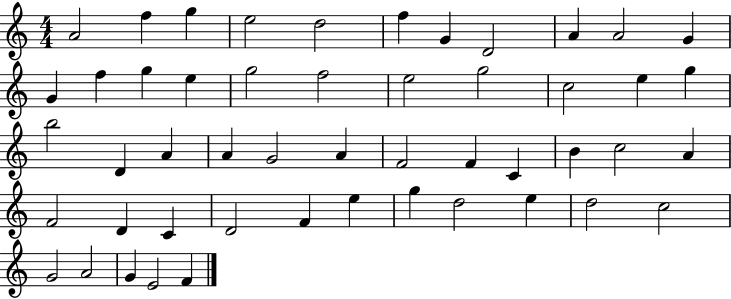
{
  \clef treble
  \numericTimeSignature
  \time 4/4
  \key c \major
  a'2 f''4 g''4 | e''2 d''2 | f''4 g'4 d'2 | a'4 a'2 g'4 | \break g'4 f''4 g''4 e''4 | g''2 f''2 | e''2 g''2 | c''2 e''4 g''4 | \break b''2 d'4 a'4 | a'4 g'2 a'4 | f'2 f'4 c'4 | b'4 c''2 a'4 | \break f'2 d'4 c'4 | d'2 f'4 e''4 | g''4 d''2 e''4 | d''2 c''2 | \break g'2 a'2 | g'4 e'2 f'4 | \bar "|."
}